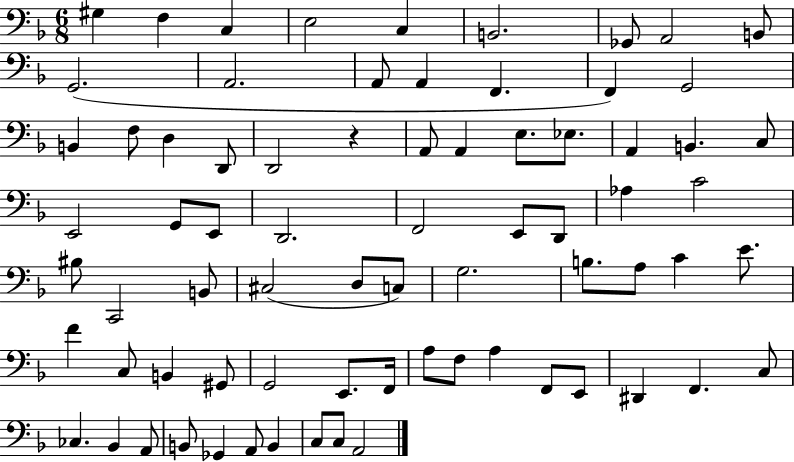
X:1
T:
M:6/8
L:1/8
K:F clef=bass
^G,2 F,2 C,2 | E,4 C,2 | =B,,6 | _G,, A,,4 =B,, |
(G,,6 | A,,6 | A,, A,,2 F,,3 | F,,2) G,,4 |
=B,,2 F, D,2 D,, | D,,4 z2 | A,, A,,2 E,3/2 _E,3/2 | A,,2 =B,,3 C, |
E,,4 G,, E,, | D,,6 | F,,4 E,, D,, | _A,2 C4 |
^B, C,,4 =B,, | (^C,4 D, =C,) | G,6 | =B,3/2 A, C2 E3/2 |
F2 C, =B,,2 ^G,, | G,,4 E,,3/2 F,,/2 | A, F, A,2 F,, E,, | ^D,,2 F,,3 C, |
_C,3 B,,2 A,, | =B,, _G,,2 A,, =B,,2 | C, C, A,,4 |]